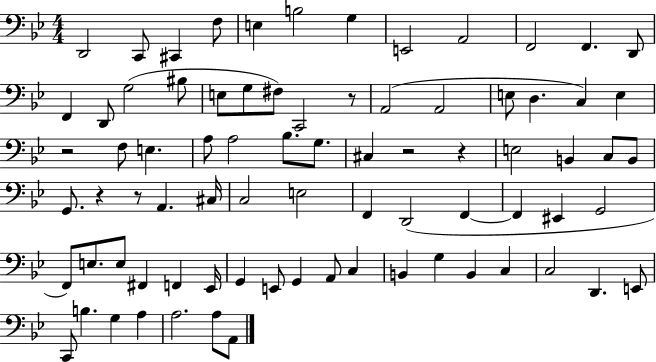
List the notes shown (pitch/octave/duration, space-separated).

D2/h C2/e C#2/q F3/e E3/q B3/h G3/q E2/h A2/h F2/h F2/q. D2/e F2/q D2/e G3/h B#3/e E3/e G3/e F#3/e C2/h R/e A2/h A2/h E3/e D3/q. C3/q E3/q R/h F3/e E3/q. A3/e A3/h Bb3/e. G3/e. C#3/q R/h R/q E3/h B2/q C3/e B2/e G2/e. R/q R/e A2/q. C#3/s C3/h E3/h F2/q D2/h F2/q F2/q E#2/q G2/h F2/e E3/e. E3/e F#2/q F2/q Eb2/s G2/q E2/e G2/q A2/e C3/q B2/q G3/q B2/q C3/q C3/h D2/q. E2/e C2/e B3/q. G3/q A3/q A3/h. A3/e A2/e